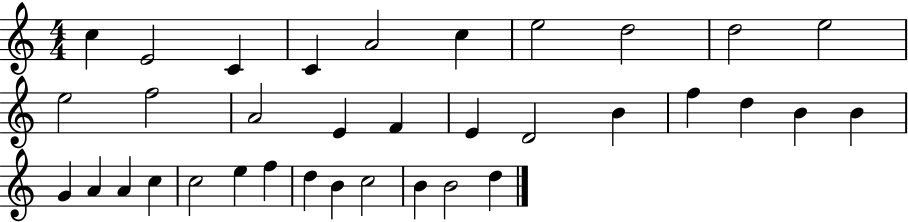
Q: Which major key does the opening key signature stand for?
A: C major